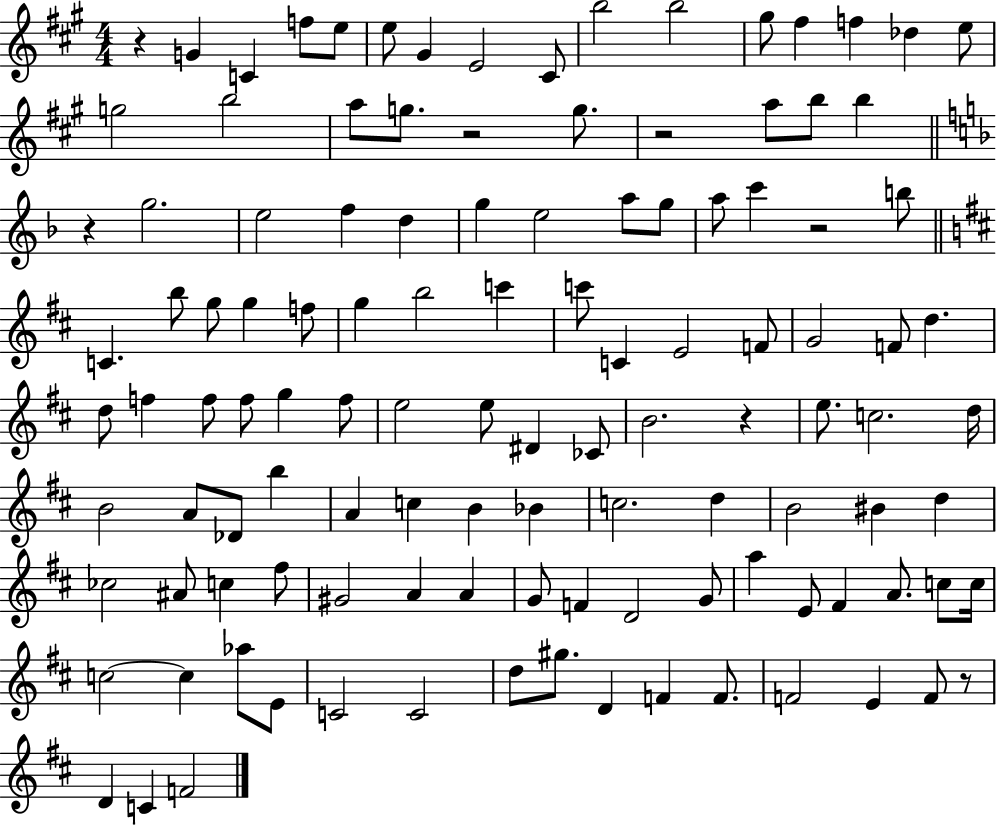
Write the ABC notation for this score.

X:1
T:
M:4/4
L:1/8
K:A
z2 =G2 =C2 =f e | e G2 E4 C | b4 b4 | g f2 =f2 _d2 e |
=g4 b4 | a =g3/2 z4 =g3/2 | z4 a b b2 ||
K:F
z2 g6 | e4 f2 d2 | g2 e4 a g | a c'2 z4 =b ||
K:Bm
=C3 b g g2 =f | g2 b4 =c'2 | =c' =C2 E4 =F | G4 =F d3 |
d =f2 =f =f g2 =f | e4 e ^D2 _C | B6 z2 | e3/2 =c6 d/2 |
B4 A _D b2 | A2 =c2 B2 _B2 | =c6 d2 | B4 ^B2 d2 |
_c4 ^A =c2 f | ^G4 A2 A2 | G =F2 D4 G | a2 E F2 A3/2 =c =c/2 |
=c4- =c2 _a E | =C4 =C4 | d ^g3/2 D2 =F2 =F3/2 | =F4 E2 =F z |
D2 =C2 =F4 |]